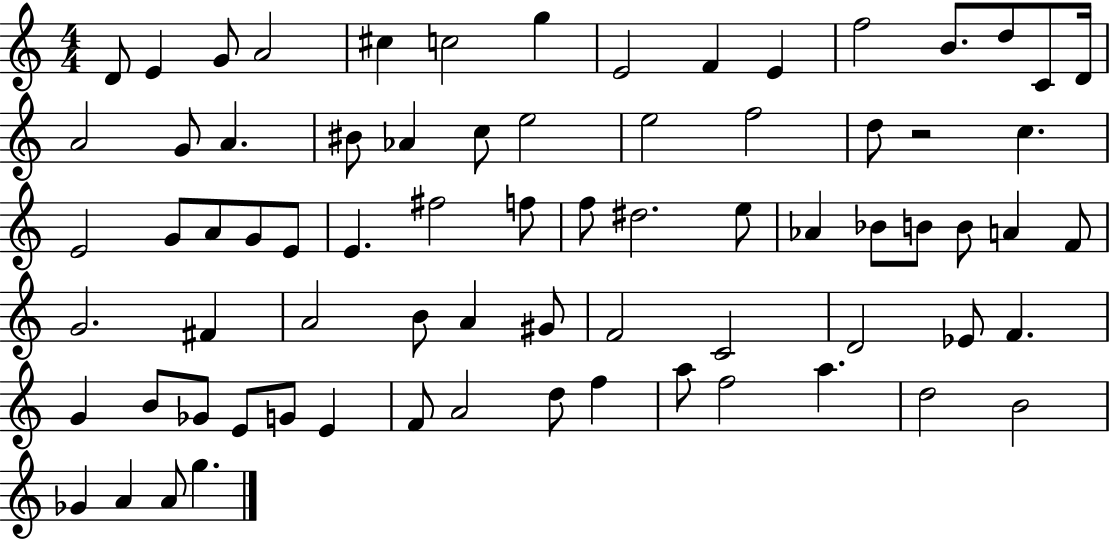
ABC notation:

X:1
T:
M:4/4
L:1/8
K:C
D E2 G A4 | ^c2 =c4 g2 | E4 F2 E2 | f4 B3/2 d C D/2 |
A4 G A3 | ^B _A2 c e4 | e4 f4 | d z4 c3 |
E4 G A G E | E3 ^f4 =f | f ^d6 e | _A2 _B =B =B =A2 F |
G6 ^F2 | A4 B A2 ^G | F4 C4 | D4 _E F3 |
G2 B _G E =G E2 | F A4 d f2 | a f4 a3 | d4 B4 |
_G2 A2 A =g3 |]